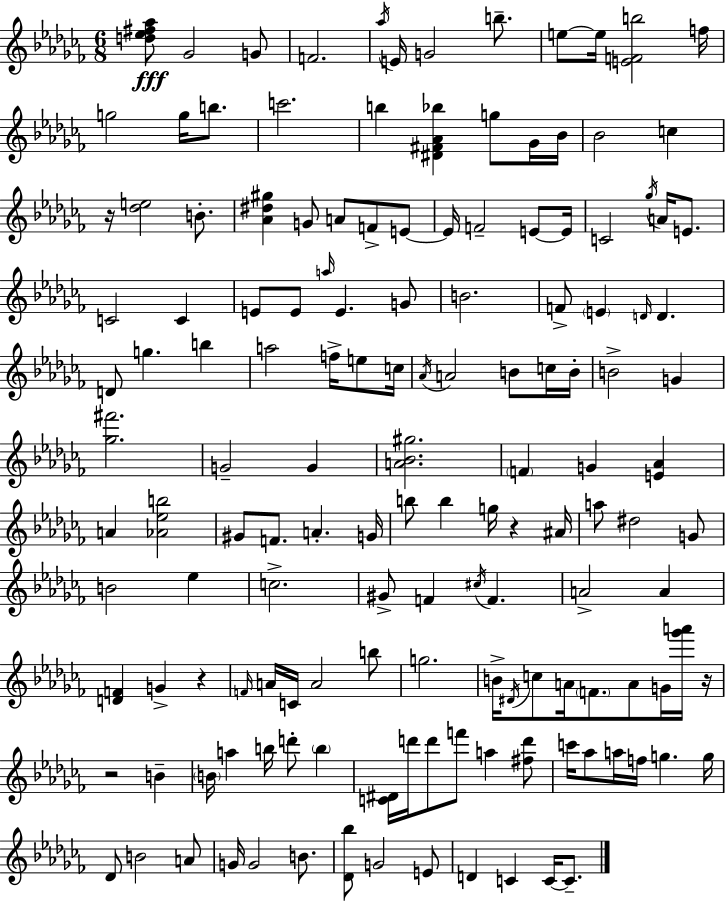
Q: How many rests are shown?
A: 5